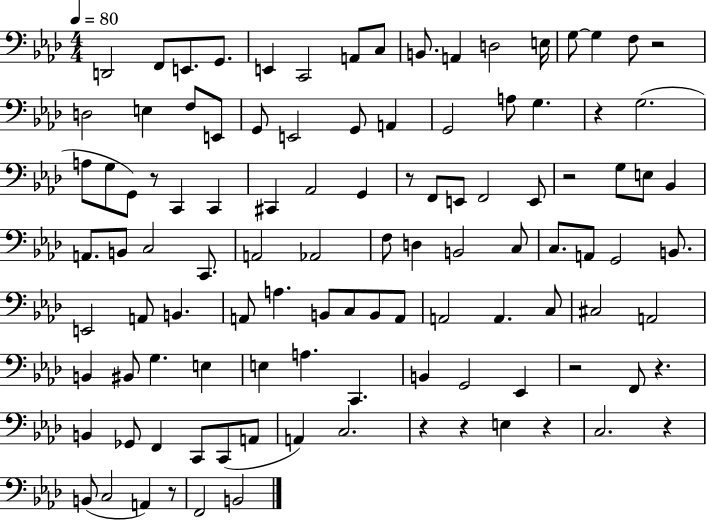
{
  \clef bass
  \numericTimeSignature
  \time 4/4
  \key aes \major
  \tempo 4 = 80
  d,2 f,8 e,8. g,8. | e,4 c,2 a,8 c8 | b,8. a,4 d2 e16 | g8~ g4 f8 r2 | \break d2 e4 f8 e,8 | g,8 e,2 g,8 a,4 | g,2 a8 g4. | r4 g2.( | \break a8 g8 g,8) r8 c,4 c,4 | cis,4 aes,2 g,4 | r8 f,8 e,8 f,2 e,8 | r2 g8 e8 bes,4 | \break a,8. b,8 c2 c,8. | a,2 aes,2 | f8 d4 b,2 c8 | c8. a,8 g,2 b,8. | \break e,2 a,8 b,4. | a,8 a4. b,8 c8 b,8 a,8 | a,2 a,4. c8 | cis2 a,2 | \break b,4 bis,8 g4. e4 | e4 a4. c,4. | b,4 g,2 ees,4 | r2 f,8 r4. | \break b,4 ges,8 f,4 c,8 c,8( a,8 | a,4) c2. | r4 r4 e4 r4 | c2. r4 | \break b,8( c2 a,4) r8 | f,2 b,2 | \bar "|."
}